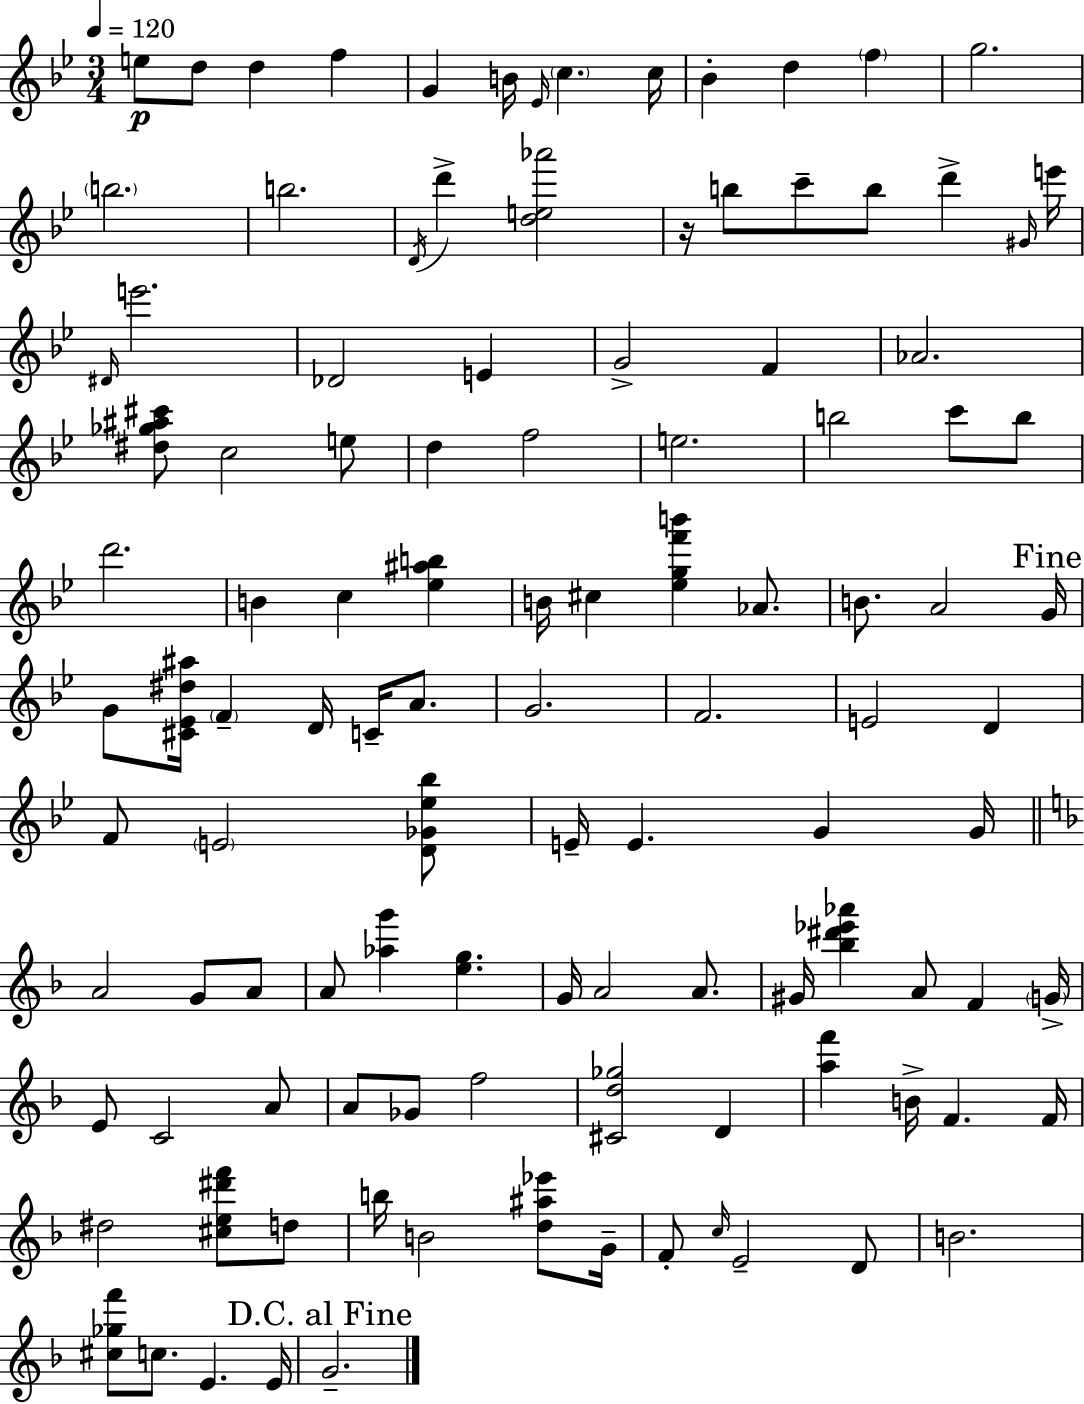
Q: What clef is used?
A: treble